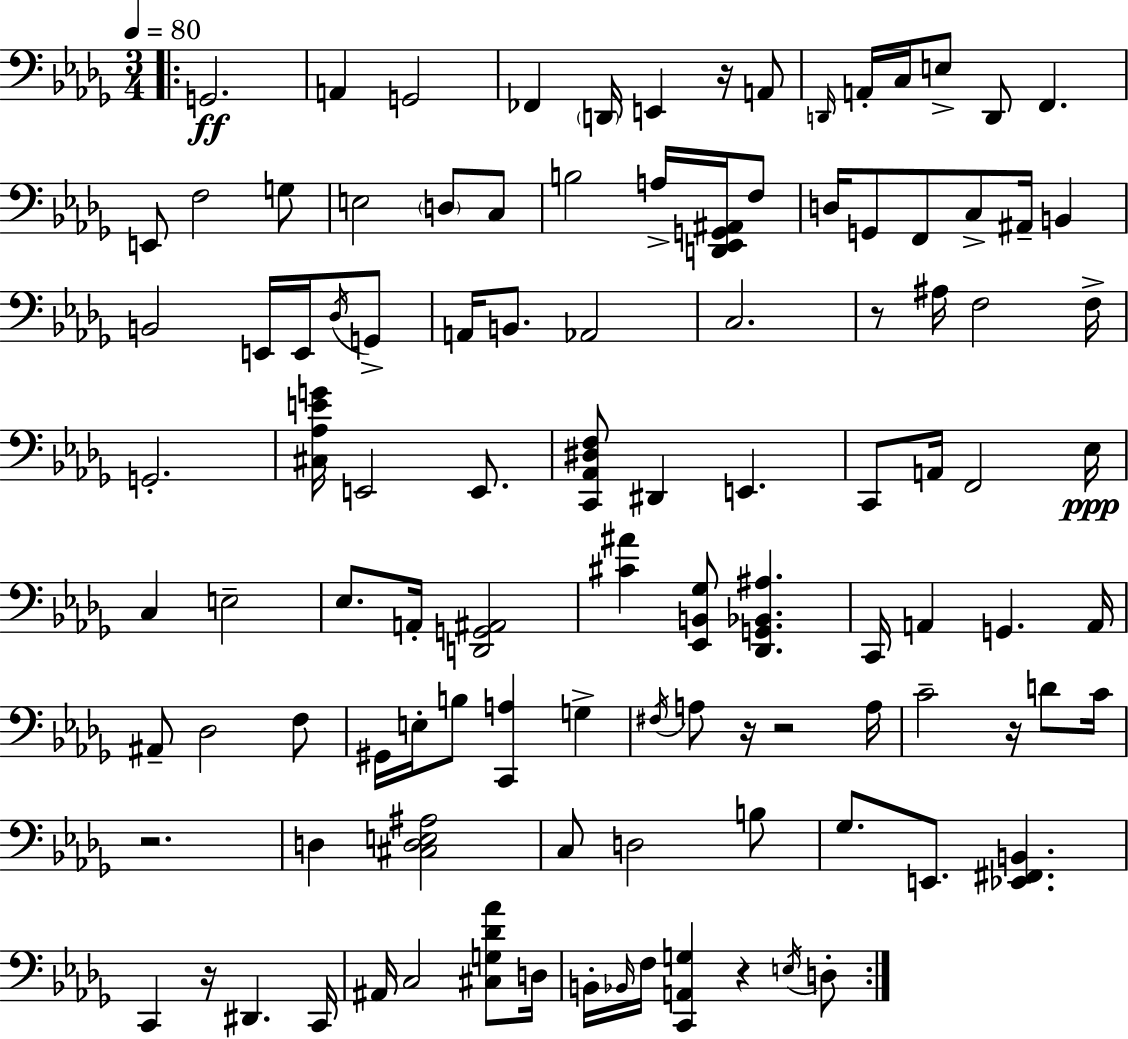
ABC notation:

X:1
T:
M:3/4
L:1/8
Q:1/4=80
K:Bbm clef=bass
|: !ff!=G,,6 | =A,,2 =G,,4 | _F,,2 =D,,/2 =E,,2 z/2 =A,, | {=D,,/2} .=A,,/2 C,/2 !accent!=E, =D,, F,,3 |
=E,, F,4 =G, | =E,4 =D, C, | =B,4 !accent!=A,/2 [=D,,E,,=G,,^A,,]/2 F, | =D,/2 =G,, F,, !accent!C, !tenuto!^A,,/2 =B,,2 |
=B,,4 =E,,/2 =E,,/2 {/D,/2} !accent!=G,, | =A,,/2 =B,,3/2 _A,,4 | C,6 | z ^A,/2 F,4 !accent!F,/2 |
.=G,,6 | [^C,A,=E=G]/2 =E,,4 =E,,3/2 | [C,,A,,^D,F,] ^D,,2 =E,,3 | C,, =A,,/2 F,,4 !ppp!E,/2 |
C,2 !tenuto!=E,4 | E,3/2 .=A,,/2 [=D,,=G,,^A,,]4 | [^C^A]2 [E,,=B,,G,] [D,,=G,,_B,,^A,]3 | C,,/2 =A,,2 =G,,3 =A,,/2 |
!tenuto!^A,, D,4 F, | ^G,,/2 .=E,/2 =B, [C,,=A,]2 !accent!=G,2 | {/^F,/2} =A, z/2 z4 =A,/2 | !tenuto!C4 z/2 =D C/2 |
z6 | =D,2 [^C,=D,=E,^A,]4 | C, =D,4 =B, | G,3/2 =E,,3/2 [_E,,^F,,=B,,]3 |
C,,2 z/2 ^D,,3 C,,/2 | ^A,,/2 C,4 [^C,=G,D_A] =D,/2 | .=B,,/2 {_B,,/2} F,/2 [C,,=A,,=G,]2 z2 {/=E,/2} .=D, :|